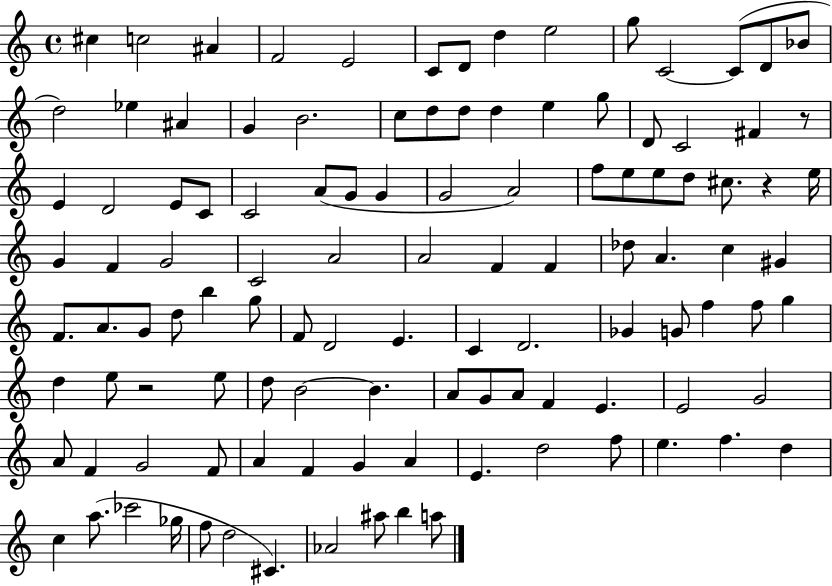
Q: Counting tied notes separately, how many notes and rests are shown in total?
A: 113